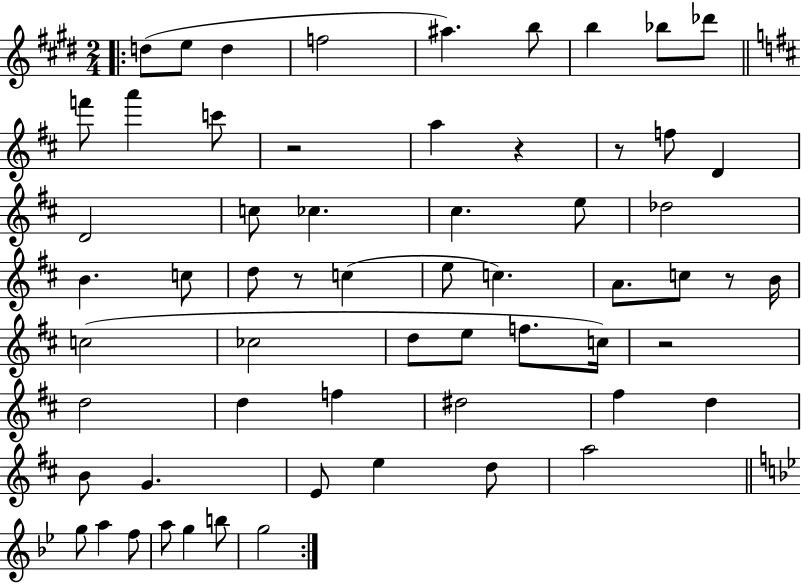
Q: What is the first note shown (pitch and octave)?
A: D5